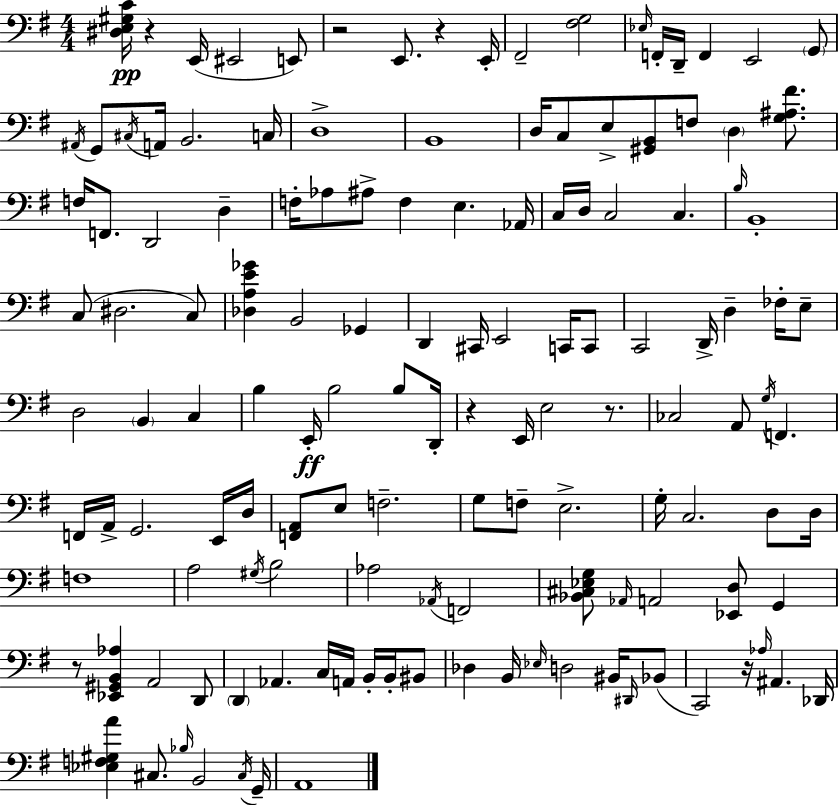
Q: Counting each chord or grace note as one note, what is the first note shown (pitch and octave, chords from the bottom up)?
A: [D#3,E3,G#3,C4]